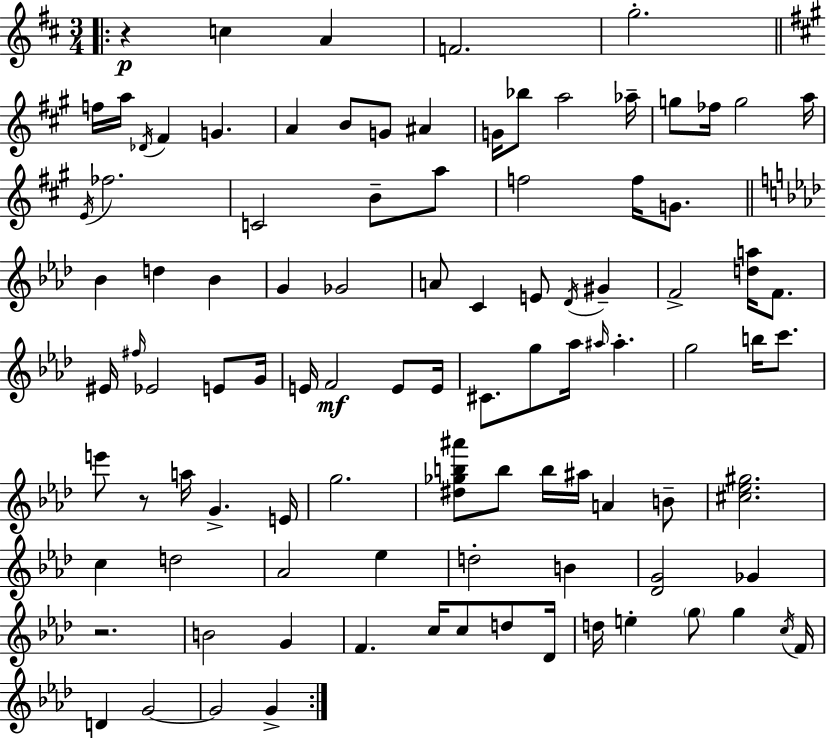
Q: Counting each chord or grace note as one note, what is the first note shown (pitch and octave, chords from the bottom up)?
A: C5